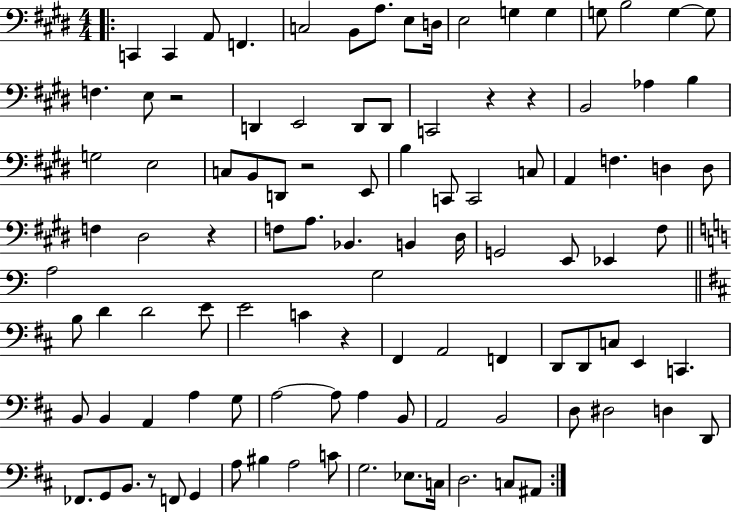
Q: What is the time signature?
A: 4/4